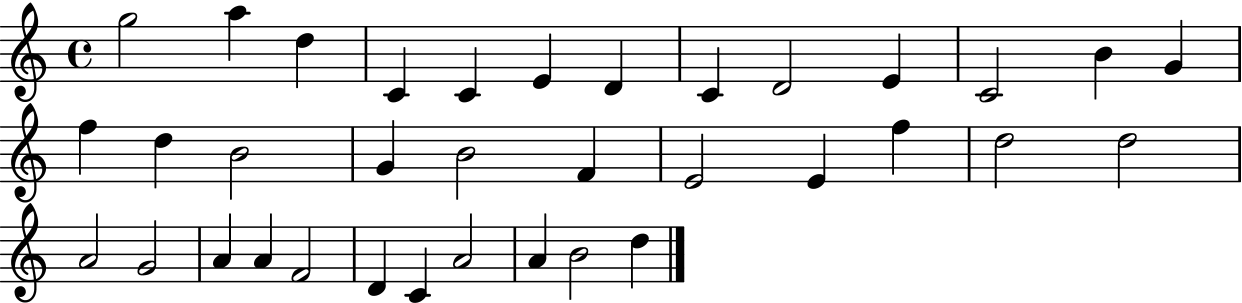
X:1
T:
M:C
L:1/8
K:C
g4 a2 d2 | C2 C2 E2 D2 | C2 D4 E2 | C4 B2 G2 |
f2 d2 B4 | G2 B4 F2 | E4 E2 f2 | d4 d4 |
A4 G4 | A2 A2 F4 | D2 C2 A4 | A2 B4 d2 |]